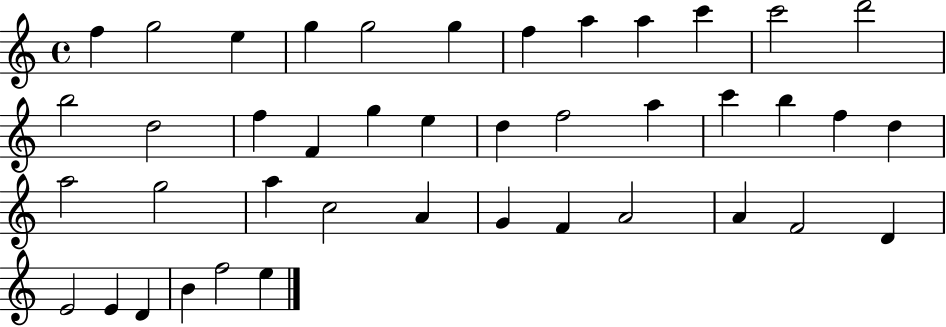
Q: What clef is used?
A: treble